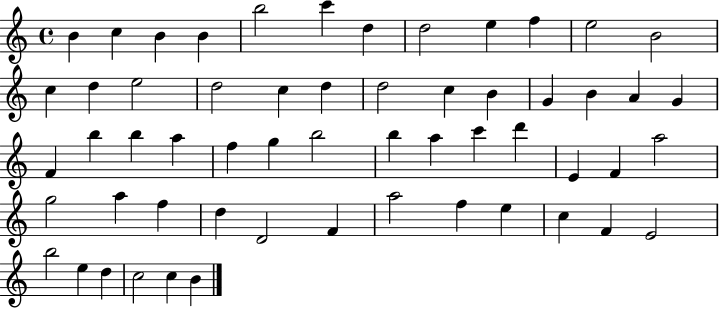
{
  \clef treble
  \time 4/4
  \defaultTimeSignature
  \key c \major
  b'4 c''4 b'4 b'4 | b''2 c'''4 d''4 | d''2 e''4 f''4 | e''2 b'2 | \break c''4 d''4 e''2 | d''2 c''4 d''4 | d''2 c''4 b'4 | g'4 b'4 a'4 g'4 | \break f'4 b''4 b''4 a''4 | f''4 g''4 b''2 | b''4 a''4 c'''4 d'''4 | e'4 f'4 a''2 | \break g''2 a''4 f''4 | d''4 d'2 f'4 | a''2 f''4 e''4 | c''4 f'4 e'2 | \break b''2 e''4 d''4 | c''2 c''4 b'4 | \bar "|."
}